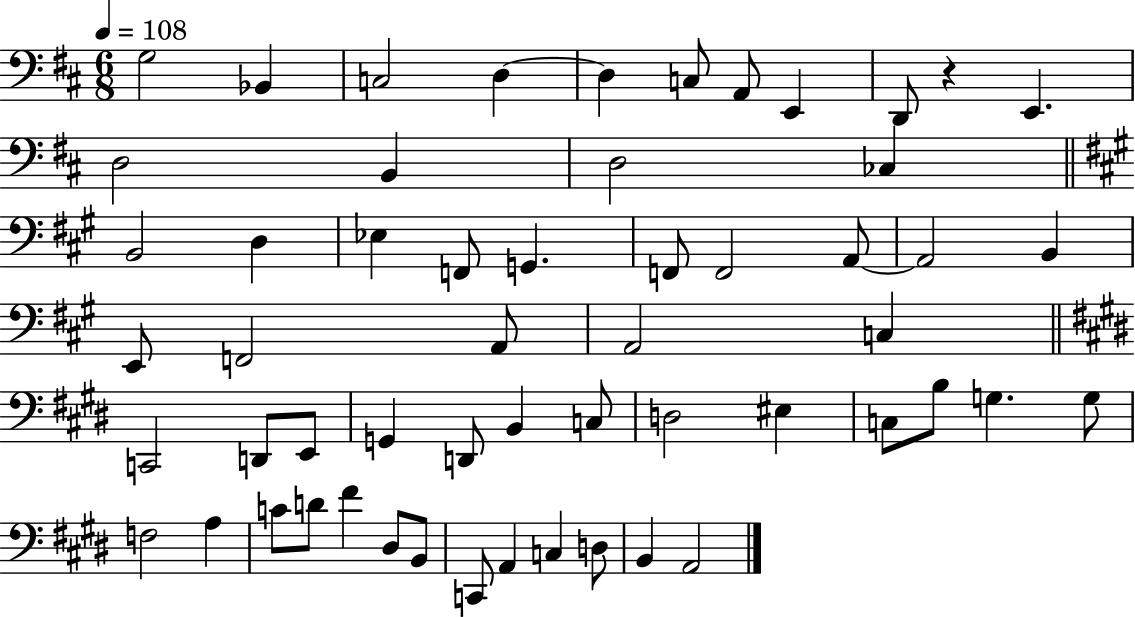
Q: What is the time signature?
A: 6/8